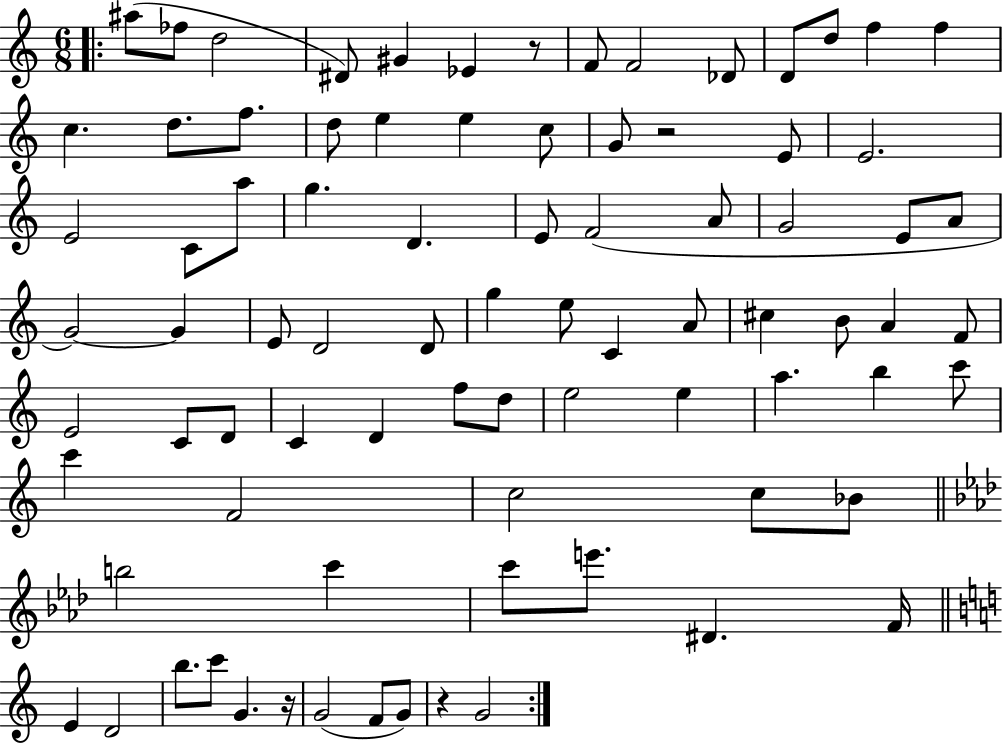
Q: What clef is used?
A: treble